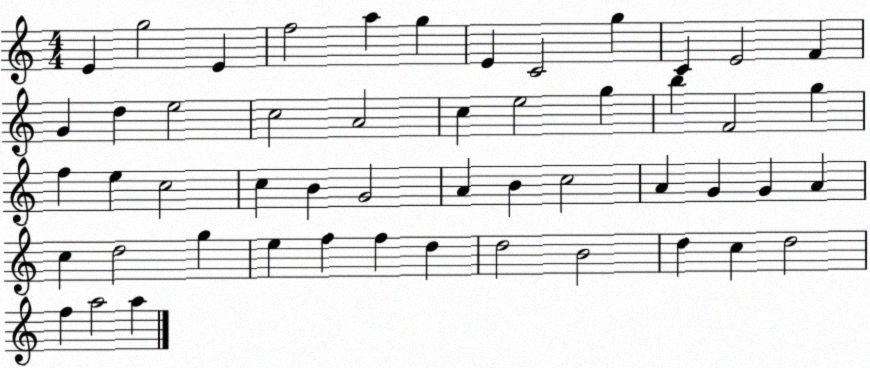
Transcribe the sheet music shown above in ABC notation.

X:1
T:
M:4/4
L:1/8
K:C
E2 g4 E2 | f4 a2 g2 | E2 C4 g2 | C2 E4 F2 |
G2 d2 e4 | c4 A4 | c2 e4 g2 | b2 F4 g2 |
f2 e2 c4 | c2 B2 G4 | A2 B2 c4 | A2 G2 G2 A2 |
c2 d4 g2 | e2 f2 f2 d2 | d4 B4 | d2 c2 d4 |
f2 a4 a2 |]